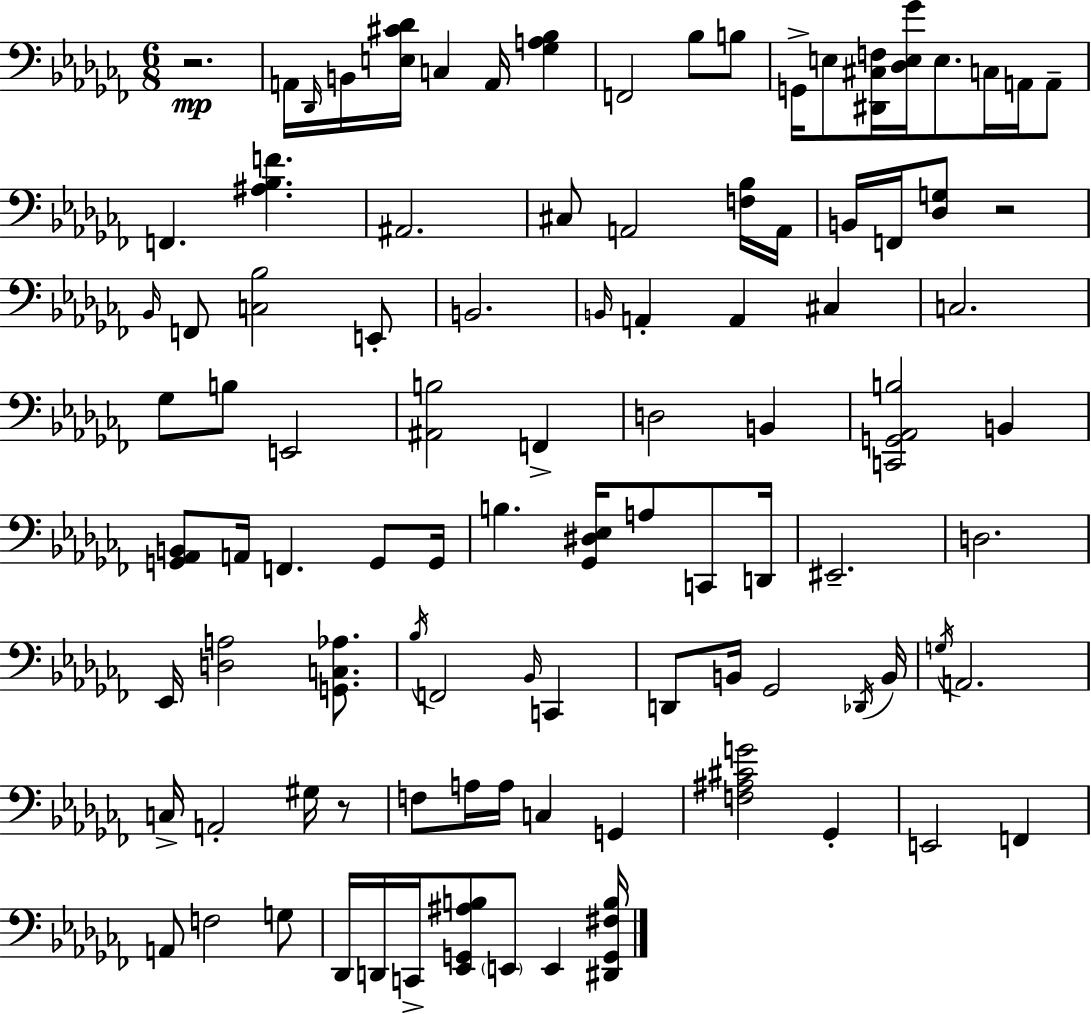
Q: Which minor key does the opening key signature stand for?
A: Ab minor